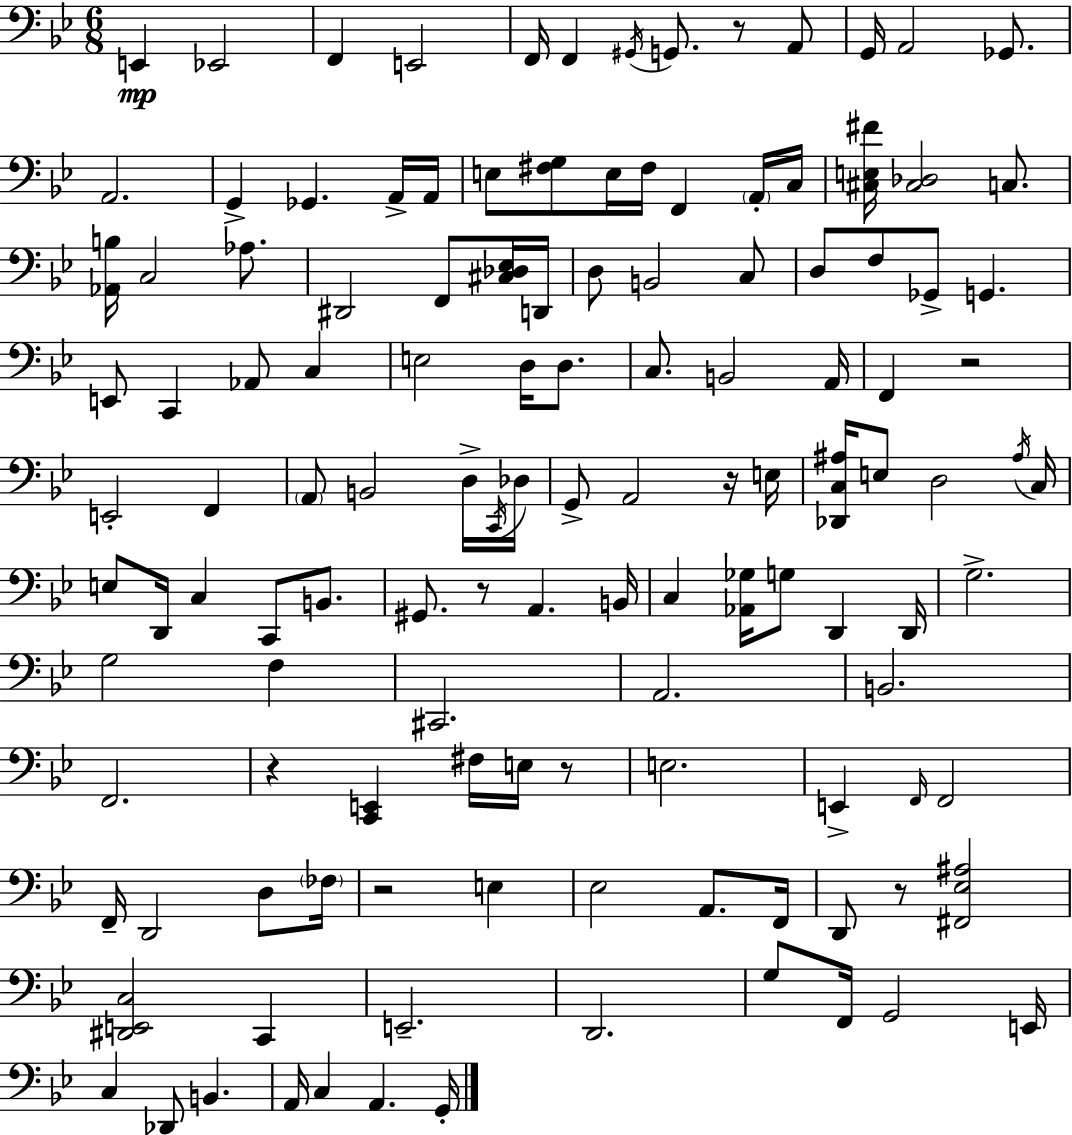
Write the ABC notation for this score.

X:1
T:
M:6/8
L:1/8
K:Bb clef=bass
!mp!=E,,2 _E,,4 | F,,2 =E,,4 | F,,/2 F,,2 {/^G,,/2} =G,,3/2 z A,, | G,,/2 A,,4 _G,,3/2 |
A,,6 | !accent!G,,2 _G,,3 !accent!A,,/2 A,,/2 | =E, [^F,G,] =E,/2 ^F,/2 =F,,2 .A,,/2 C,/2 | [^C,=E,^F]/2 [^C,_D,]4 =C,3/2 |
[_A,,=B,]/2 C,4 _A,3/2 | ^D,,4 F,, [^C,_D,E,]/2 =D,,/2 | D, =B,,4 C, | D, F, !accent!_G,, =G,,3 |
=E,, C,,2 _A,, C,2 | =E,4 D,/2 D,3/2 | C,3/2 =B,,4 A,,/2 | F,,2 z4 |
.=E,,4 F,,2 | A,, =B,,4 !accent!D,/2 {/C,,/2} _D,/2 | !accent!G,, A,,4 z/2 =E,/2 | [_D,,C,^A,]/2 =E, =D,4 {/^A,/2} C,/2 |
=E, D,,/2 C,2 C,, =B,,3/2 | ^G,,3/2 z A,,3 =B,,/2 | C,2 [_A,,_G,]/2 =G, D,,2 D,,/2 | !accent!G,6 |
G,4 F,2 | ^C,,6 | A,,6 | =B,,6 |
F,,6 | z2 [C,,=E,,]2 ^F,/2 =E,/2 z | =E,6 | !accent!=E,,2 {F,,/2} F,,4 |
!tenuto!F,,/2 D,,4 D, _F,/2 | z4 =E,2 | E,4 A,,3/2 F,,/2 | D,, z [^F,,E,^A,]4 |
[^D,,=E,,C,]4 C,,2 | !tenuto!=E,,6 | D,,6 | G, F,,/2 G,,4 =E,,/2 |
C,2 _D,, =B,,3 | A,,/2 C,2 A,,3 .G,,/2 |]